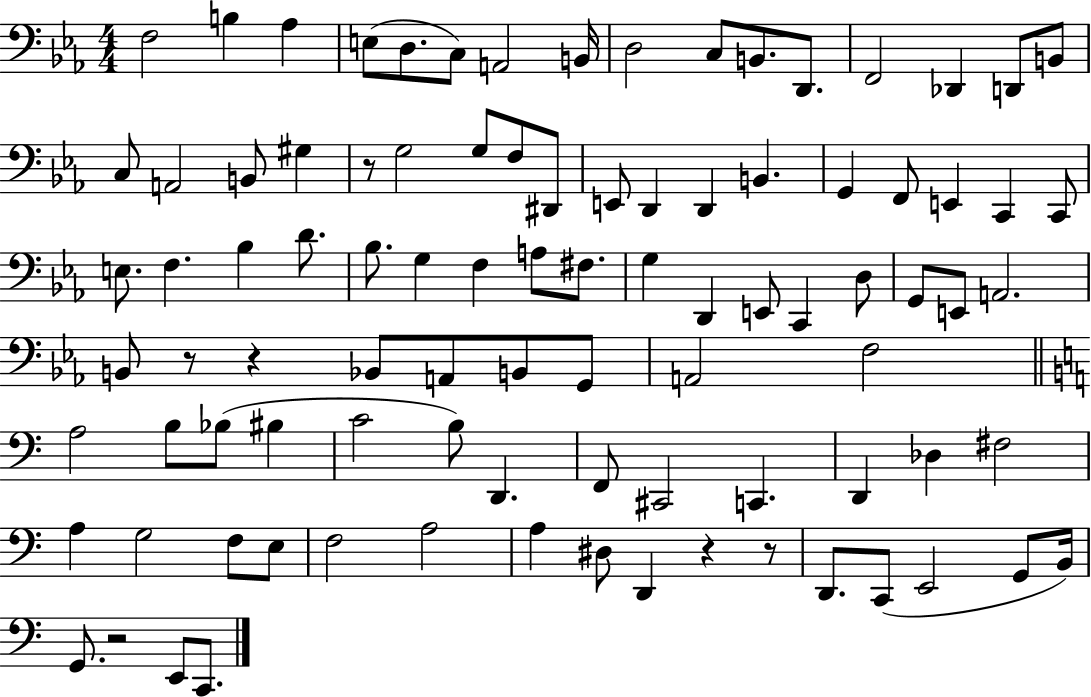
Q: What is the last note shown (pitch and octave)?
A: C2